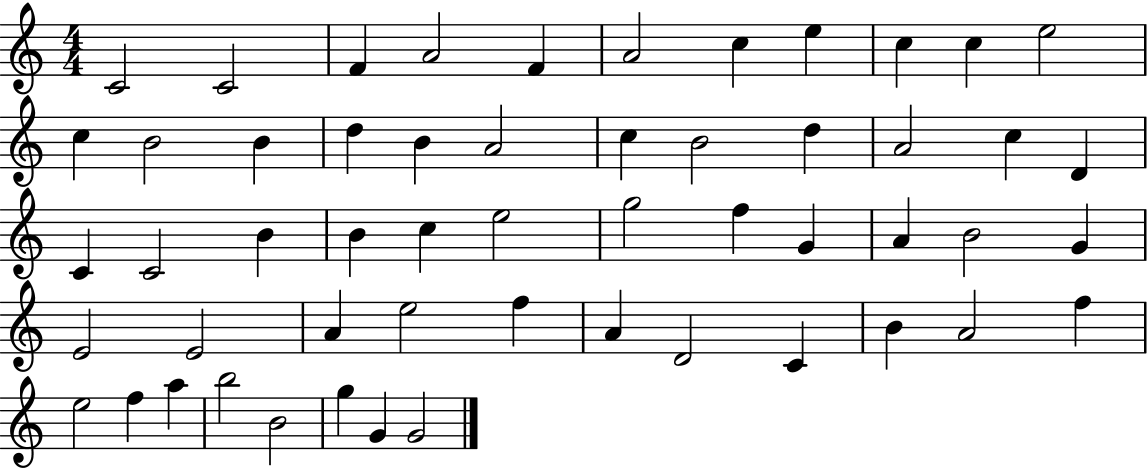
X:1
T:
M:4/4
L:1/8
K:C
C4 C4 | F2 A4 F2 | A4 c2 e2 | c2 c2 e4 |
c2 B4 B2 | d2 B2 A4 | c2 B4 d2 | A4 c2 D2 |
C2 C4 B2 | B2 c2 e4 | g4 f2 G2 | A2 B4 G2 |
E4 E4 | A2 e4 f2 | A2 D4 C2 | B2 A4 f2 |
e4 f2 a2 | b4 B4 | g2 G2 G4 |]